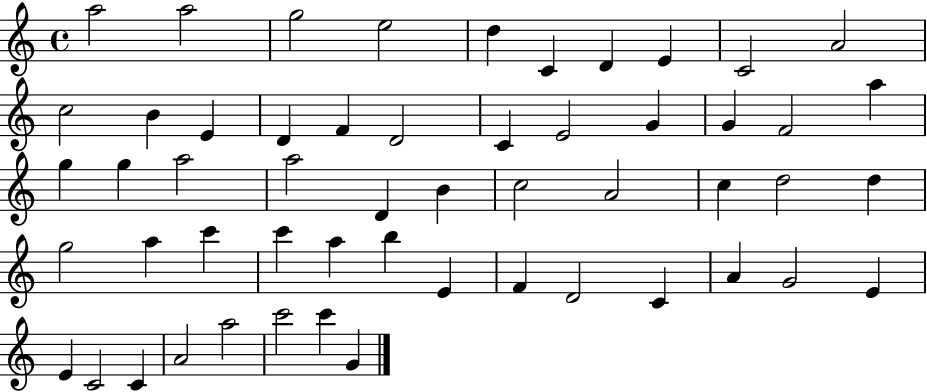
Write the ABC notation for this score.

X:1
T:
M:C
L:1/8
K:C
a4 a4 | g4 e4 | d2 C2 D2 E2 | C4 A4 |
c4 B2 E2 | D2 F2 D4 | C2 E4 G2 | G2 F4 a2 |
g2 g2 a4 | a4 D2 B2 | c4 A4 | c2 d4 d2 |
g4 a2 c'2 | c'2 a2 b2 E2 | F2 D4 C2 | A2 G4 E2 |
E2 C4 C2 | A4 a4 | c'4 c'2 G2 |]